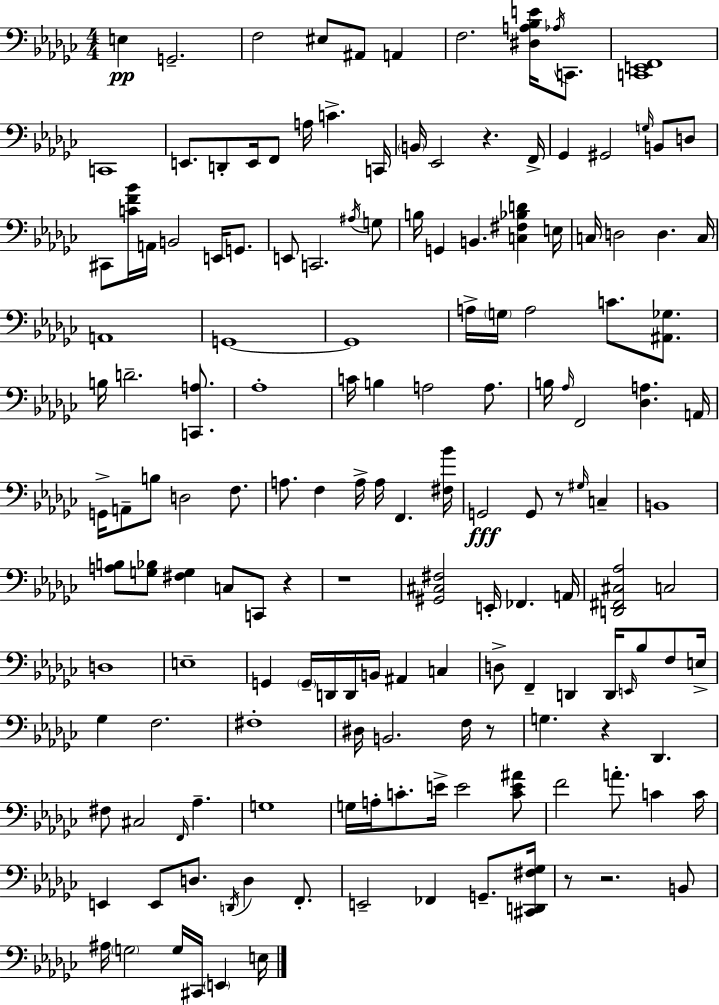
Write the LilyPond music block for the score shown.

{
  \clef bass
  \numericTimeSignature
  \time 4/4
  \key ees \minor
  e4\pp g,2.-- | f2 eis8 ais,8 a,4 | f2. <dis a bes e'>16 \acciaccatura { aes16 } c,8. | <c, e, f,>1 | \break c,1 | e,8. d,8-. e,16 f,8 a16 c'4.-> c,16 | \parenthesize b,16 ees,2 r4. f,16-> | ges,4 gis,2 \grace { g16 } b,8 d8 | \break cis,8 <c' f' bes'>16 a,16 b,2 e,16 g,8. | e,8 c,2. \acciaccatura { ais16 } g8 | b16 g,4 b,4. <c fis bes d'>4 e16 | c16 d2 d4. c16 | \break a,1 | g,1~ | g,1 | a16-> \parenthesize g16 a2 c'8. <ais, ges>8. | \break b16 d'2.-- <c, a>8. | aes1-. | c'16 b4 a2 a8. | b16 \grace { aes16 } f,2 <des a>4. a,16 | \break g,16-> a,8-- b8 d2 f8. | a8. f4 a16-> a16 f,4. <fis bes'>16 | g,2\fff g,8 r8 \grace { gis16 } c4-- | b,1 | \break <a b>8 <g bes>8 <fis g>4 c8 c,8 r4 | r1 | <gis, cis fis>2 e,16-. fes,4. a,16 | <d, fis, cis aes>2 c2 | \break d1 | e1-- | g,4 \parenthesize g,16-- d,16 d,16 b,16 ais,4 c4 | d8-> f,4-- d,4 d,16 \grace { e,16 } bes8 f8 e16-> | \break ges4 f2. | fis1-. | dis16 b,2. f16 r8 | g4. r4 des,4. | \break fis8 cis2 \grace { f,16 } aes4.-- | g1 | g16 a16-. c'8.-. e'16-> e'2 <c' e' ais'>8 | f'2 a'8.-. c'4 c'16 | \break e,4 e,8 d8. \acciaccatura { d,16 } d4 f,8.-. | e,2-- fes,4 g,8.-- <cis, d, fis ges>16 | r8 r2. b,8 | ais16 \parenthesize g2 g16 cis,16 \parenthesize e,4 e16 | \break \bar "|."
}